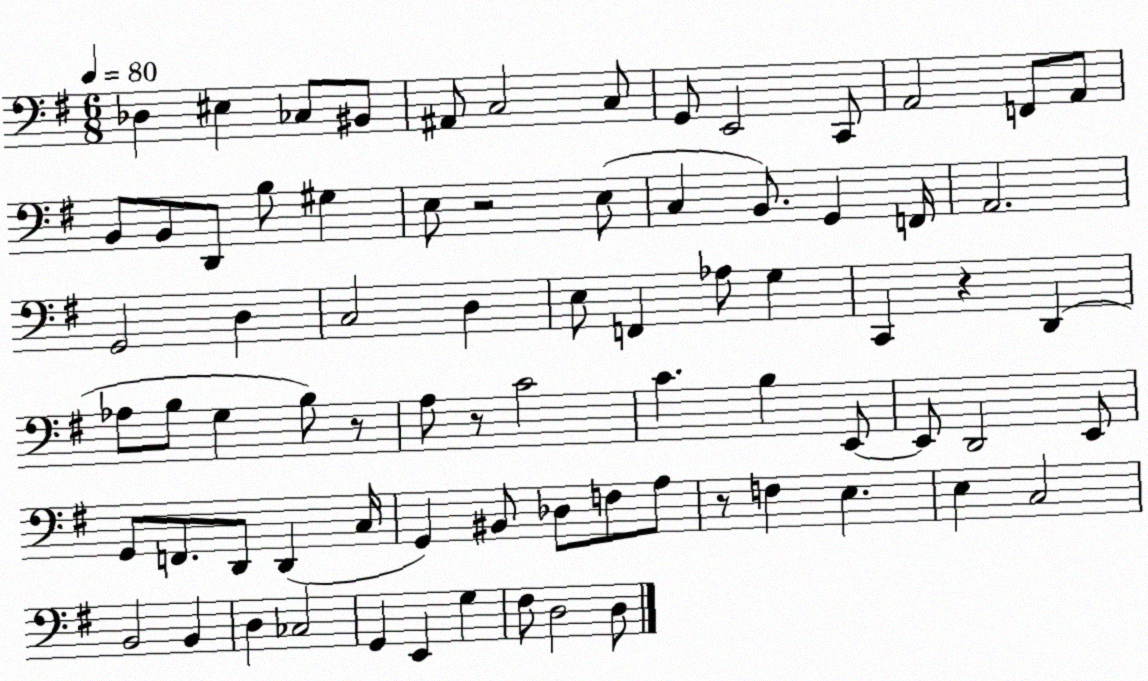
X:1
T:
M:6/8
L:1/8
Q:1/4=80
K:G clef=bass
_D,2 ^E,2 _C, ^B,, | ^A,, C,4 C, | G,, E,,4 C,, | A,,4 =F,, A,, |
B,, B,, D,, B, ^G,2 | E, z4 (E, | C,2 B,,3/2) G,,2 =F,,/2 | A,,6 |
G,,4 D,2 | C,4 D,2 | E, =F,,2 _A, G,2 | C,,2 z2 (D,,2 |
_A, B, G,2 B,) z | A, z C4 | C3 B,2 E,,- | E,, D,,4 E,, |
G,, =F,,3/2 D,, (D,,2 C,/2 | G,,2) ^B,, _D, =F, A, | z =F,2 E,3 | E,2 C,4 |
B,,4 B,,2 | D,2 _C,4 | G,,2 E,,2 G,2 | F, D,4 D, |]